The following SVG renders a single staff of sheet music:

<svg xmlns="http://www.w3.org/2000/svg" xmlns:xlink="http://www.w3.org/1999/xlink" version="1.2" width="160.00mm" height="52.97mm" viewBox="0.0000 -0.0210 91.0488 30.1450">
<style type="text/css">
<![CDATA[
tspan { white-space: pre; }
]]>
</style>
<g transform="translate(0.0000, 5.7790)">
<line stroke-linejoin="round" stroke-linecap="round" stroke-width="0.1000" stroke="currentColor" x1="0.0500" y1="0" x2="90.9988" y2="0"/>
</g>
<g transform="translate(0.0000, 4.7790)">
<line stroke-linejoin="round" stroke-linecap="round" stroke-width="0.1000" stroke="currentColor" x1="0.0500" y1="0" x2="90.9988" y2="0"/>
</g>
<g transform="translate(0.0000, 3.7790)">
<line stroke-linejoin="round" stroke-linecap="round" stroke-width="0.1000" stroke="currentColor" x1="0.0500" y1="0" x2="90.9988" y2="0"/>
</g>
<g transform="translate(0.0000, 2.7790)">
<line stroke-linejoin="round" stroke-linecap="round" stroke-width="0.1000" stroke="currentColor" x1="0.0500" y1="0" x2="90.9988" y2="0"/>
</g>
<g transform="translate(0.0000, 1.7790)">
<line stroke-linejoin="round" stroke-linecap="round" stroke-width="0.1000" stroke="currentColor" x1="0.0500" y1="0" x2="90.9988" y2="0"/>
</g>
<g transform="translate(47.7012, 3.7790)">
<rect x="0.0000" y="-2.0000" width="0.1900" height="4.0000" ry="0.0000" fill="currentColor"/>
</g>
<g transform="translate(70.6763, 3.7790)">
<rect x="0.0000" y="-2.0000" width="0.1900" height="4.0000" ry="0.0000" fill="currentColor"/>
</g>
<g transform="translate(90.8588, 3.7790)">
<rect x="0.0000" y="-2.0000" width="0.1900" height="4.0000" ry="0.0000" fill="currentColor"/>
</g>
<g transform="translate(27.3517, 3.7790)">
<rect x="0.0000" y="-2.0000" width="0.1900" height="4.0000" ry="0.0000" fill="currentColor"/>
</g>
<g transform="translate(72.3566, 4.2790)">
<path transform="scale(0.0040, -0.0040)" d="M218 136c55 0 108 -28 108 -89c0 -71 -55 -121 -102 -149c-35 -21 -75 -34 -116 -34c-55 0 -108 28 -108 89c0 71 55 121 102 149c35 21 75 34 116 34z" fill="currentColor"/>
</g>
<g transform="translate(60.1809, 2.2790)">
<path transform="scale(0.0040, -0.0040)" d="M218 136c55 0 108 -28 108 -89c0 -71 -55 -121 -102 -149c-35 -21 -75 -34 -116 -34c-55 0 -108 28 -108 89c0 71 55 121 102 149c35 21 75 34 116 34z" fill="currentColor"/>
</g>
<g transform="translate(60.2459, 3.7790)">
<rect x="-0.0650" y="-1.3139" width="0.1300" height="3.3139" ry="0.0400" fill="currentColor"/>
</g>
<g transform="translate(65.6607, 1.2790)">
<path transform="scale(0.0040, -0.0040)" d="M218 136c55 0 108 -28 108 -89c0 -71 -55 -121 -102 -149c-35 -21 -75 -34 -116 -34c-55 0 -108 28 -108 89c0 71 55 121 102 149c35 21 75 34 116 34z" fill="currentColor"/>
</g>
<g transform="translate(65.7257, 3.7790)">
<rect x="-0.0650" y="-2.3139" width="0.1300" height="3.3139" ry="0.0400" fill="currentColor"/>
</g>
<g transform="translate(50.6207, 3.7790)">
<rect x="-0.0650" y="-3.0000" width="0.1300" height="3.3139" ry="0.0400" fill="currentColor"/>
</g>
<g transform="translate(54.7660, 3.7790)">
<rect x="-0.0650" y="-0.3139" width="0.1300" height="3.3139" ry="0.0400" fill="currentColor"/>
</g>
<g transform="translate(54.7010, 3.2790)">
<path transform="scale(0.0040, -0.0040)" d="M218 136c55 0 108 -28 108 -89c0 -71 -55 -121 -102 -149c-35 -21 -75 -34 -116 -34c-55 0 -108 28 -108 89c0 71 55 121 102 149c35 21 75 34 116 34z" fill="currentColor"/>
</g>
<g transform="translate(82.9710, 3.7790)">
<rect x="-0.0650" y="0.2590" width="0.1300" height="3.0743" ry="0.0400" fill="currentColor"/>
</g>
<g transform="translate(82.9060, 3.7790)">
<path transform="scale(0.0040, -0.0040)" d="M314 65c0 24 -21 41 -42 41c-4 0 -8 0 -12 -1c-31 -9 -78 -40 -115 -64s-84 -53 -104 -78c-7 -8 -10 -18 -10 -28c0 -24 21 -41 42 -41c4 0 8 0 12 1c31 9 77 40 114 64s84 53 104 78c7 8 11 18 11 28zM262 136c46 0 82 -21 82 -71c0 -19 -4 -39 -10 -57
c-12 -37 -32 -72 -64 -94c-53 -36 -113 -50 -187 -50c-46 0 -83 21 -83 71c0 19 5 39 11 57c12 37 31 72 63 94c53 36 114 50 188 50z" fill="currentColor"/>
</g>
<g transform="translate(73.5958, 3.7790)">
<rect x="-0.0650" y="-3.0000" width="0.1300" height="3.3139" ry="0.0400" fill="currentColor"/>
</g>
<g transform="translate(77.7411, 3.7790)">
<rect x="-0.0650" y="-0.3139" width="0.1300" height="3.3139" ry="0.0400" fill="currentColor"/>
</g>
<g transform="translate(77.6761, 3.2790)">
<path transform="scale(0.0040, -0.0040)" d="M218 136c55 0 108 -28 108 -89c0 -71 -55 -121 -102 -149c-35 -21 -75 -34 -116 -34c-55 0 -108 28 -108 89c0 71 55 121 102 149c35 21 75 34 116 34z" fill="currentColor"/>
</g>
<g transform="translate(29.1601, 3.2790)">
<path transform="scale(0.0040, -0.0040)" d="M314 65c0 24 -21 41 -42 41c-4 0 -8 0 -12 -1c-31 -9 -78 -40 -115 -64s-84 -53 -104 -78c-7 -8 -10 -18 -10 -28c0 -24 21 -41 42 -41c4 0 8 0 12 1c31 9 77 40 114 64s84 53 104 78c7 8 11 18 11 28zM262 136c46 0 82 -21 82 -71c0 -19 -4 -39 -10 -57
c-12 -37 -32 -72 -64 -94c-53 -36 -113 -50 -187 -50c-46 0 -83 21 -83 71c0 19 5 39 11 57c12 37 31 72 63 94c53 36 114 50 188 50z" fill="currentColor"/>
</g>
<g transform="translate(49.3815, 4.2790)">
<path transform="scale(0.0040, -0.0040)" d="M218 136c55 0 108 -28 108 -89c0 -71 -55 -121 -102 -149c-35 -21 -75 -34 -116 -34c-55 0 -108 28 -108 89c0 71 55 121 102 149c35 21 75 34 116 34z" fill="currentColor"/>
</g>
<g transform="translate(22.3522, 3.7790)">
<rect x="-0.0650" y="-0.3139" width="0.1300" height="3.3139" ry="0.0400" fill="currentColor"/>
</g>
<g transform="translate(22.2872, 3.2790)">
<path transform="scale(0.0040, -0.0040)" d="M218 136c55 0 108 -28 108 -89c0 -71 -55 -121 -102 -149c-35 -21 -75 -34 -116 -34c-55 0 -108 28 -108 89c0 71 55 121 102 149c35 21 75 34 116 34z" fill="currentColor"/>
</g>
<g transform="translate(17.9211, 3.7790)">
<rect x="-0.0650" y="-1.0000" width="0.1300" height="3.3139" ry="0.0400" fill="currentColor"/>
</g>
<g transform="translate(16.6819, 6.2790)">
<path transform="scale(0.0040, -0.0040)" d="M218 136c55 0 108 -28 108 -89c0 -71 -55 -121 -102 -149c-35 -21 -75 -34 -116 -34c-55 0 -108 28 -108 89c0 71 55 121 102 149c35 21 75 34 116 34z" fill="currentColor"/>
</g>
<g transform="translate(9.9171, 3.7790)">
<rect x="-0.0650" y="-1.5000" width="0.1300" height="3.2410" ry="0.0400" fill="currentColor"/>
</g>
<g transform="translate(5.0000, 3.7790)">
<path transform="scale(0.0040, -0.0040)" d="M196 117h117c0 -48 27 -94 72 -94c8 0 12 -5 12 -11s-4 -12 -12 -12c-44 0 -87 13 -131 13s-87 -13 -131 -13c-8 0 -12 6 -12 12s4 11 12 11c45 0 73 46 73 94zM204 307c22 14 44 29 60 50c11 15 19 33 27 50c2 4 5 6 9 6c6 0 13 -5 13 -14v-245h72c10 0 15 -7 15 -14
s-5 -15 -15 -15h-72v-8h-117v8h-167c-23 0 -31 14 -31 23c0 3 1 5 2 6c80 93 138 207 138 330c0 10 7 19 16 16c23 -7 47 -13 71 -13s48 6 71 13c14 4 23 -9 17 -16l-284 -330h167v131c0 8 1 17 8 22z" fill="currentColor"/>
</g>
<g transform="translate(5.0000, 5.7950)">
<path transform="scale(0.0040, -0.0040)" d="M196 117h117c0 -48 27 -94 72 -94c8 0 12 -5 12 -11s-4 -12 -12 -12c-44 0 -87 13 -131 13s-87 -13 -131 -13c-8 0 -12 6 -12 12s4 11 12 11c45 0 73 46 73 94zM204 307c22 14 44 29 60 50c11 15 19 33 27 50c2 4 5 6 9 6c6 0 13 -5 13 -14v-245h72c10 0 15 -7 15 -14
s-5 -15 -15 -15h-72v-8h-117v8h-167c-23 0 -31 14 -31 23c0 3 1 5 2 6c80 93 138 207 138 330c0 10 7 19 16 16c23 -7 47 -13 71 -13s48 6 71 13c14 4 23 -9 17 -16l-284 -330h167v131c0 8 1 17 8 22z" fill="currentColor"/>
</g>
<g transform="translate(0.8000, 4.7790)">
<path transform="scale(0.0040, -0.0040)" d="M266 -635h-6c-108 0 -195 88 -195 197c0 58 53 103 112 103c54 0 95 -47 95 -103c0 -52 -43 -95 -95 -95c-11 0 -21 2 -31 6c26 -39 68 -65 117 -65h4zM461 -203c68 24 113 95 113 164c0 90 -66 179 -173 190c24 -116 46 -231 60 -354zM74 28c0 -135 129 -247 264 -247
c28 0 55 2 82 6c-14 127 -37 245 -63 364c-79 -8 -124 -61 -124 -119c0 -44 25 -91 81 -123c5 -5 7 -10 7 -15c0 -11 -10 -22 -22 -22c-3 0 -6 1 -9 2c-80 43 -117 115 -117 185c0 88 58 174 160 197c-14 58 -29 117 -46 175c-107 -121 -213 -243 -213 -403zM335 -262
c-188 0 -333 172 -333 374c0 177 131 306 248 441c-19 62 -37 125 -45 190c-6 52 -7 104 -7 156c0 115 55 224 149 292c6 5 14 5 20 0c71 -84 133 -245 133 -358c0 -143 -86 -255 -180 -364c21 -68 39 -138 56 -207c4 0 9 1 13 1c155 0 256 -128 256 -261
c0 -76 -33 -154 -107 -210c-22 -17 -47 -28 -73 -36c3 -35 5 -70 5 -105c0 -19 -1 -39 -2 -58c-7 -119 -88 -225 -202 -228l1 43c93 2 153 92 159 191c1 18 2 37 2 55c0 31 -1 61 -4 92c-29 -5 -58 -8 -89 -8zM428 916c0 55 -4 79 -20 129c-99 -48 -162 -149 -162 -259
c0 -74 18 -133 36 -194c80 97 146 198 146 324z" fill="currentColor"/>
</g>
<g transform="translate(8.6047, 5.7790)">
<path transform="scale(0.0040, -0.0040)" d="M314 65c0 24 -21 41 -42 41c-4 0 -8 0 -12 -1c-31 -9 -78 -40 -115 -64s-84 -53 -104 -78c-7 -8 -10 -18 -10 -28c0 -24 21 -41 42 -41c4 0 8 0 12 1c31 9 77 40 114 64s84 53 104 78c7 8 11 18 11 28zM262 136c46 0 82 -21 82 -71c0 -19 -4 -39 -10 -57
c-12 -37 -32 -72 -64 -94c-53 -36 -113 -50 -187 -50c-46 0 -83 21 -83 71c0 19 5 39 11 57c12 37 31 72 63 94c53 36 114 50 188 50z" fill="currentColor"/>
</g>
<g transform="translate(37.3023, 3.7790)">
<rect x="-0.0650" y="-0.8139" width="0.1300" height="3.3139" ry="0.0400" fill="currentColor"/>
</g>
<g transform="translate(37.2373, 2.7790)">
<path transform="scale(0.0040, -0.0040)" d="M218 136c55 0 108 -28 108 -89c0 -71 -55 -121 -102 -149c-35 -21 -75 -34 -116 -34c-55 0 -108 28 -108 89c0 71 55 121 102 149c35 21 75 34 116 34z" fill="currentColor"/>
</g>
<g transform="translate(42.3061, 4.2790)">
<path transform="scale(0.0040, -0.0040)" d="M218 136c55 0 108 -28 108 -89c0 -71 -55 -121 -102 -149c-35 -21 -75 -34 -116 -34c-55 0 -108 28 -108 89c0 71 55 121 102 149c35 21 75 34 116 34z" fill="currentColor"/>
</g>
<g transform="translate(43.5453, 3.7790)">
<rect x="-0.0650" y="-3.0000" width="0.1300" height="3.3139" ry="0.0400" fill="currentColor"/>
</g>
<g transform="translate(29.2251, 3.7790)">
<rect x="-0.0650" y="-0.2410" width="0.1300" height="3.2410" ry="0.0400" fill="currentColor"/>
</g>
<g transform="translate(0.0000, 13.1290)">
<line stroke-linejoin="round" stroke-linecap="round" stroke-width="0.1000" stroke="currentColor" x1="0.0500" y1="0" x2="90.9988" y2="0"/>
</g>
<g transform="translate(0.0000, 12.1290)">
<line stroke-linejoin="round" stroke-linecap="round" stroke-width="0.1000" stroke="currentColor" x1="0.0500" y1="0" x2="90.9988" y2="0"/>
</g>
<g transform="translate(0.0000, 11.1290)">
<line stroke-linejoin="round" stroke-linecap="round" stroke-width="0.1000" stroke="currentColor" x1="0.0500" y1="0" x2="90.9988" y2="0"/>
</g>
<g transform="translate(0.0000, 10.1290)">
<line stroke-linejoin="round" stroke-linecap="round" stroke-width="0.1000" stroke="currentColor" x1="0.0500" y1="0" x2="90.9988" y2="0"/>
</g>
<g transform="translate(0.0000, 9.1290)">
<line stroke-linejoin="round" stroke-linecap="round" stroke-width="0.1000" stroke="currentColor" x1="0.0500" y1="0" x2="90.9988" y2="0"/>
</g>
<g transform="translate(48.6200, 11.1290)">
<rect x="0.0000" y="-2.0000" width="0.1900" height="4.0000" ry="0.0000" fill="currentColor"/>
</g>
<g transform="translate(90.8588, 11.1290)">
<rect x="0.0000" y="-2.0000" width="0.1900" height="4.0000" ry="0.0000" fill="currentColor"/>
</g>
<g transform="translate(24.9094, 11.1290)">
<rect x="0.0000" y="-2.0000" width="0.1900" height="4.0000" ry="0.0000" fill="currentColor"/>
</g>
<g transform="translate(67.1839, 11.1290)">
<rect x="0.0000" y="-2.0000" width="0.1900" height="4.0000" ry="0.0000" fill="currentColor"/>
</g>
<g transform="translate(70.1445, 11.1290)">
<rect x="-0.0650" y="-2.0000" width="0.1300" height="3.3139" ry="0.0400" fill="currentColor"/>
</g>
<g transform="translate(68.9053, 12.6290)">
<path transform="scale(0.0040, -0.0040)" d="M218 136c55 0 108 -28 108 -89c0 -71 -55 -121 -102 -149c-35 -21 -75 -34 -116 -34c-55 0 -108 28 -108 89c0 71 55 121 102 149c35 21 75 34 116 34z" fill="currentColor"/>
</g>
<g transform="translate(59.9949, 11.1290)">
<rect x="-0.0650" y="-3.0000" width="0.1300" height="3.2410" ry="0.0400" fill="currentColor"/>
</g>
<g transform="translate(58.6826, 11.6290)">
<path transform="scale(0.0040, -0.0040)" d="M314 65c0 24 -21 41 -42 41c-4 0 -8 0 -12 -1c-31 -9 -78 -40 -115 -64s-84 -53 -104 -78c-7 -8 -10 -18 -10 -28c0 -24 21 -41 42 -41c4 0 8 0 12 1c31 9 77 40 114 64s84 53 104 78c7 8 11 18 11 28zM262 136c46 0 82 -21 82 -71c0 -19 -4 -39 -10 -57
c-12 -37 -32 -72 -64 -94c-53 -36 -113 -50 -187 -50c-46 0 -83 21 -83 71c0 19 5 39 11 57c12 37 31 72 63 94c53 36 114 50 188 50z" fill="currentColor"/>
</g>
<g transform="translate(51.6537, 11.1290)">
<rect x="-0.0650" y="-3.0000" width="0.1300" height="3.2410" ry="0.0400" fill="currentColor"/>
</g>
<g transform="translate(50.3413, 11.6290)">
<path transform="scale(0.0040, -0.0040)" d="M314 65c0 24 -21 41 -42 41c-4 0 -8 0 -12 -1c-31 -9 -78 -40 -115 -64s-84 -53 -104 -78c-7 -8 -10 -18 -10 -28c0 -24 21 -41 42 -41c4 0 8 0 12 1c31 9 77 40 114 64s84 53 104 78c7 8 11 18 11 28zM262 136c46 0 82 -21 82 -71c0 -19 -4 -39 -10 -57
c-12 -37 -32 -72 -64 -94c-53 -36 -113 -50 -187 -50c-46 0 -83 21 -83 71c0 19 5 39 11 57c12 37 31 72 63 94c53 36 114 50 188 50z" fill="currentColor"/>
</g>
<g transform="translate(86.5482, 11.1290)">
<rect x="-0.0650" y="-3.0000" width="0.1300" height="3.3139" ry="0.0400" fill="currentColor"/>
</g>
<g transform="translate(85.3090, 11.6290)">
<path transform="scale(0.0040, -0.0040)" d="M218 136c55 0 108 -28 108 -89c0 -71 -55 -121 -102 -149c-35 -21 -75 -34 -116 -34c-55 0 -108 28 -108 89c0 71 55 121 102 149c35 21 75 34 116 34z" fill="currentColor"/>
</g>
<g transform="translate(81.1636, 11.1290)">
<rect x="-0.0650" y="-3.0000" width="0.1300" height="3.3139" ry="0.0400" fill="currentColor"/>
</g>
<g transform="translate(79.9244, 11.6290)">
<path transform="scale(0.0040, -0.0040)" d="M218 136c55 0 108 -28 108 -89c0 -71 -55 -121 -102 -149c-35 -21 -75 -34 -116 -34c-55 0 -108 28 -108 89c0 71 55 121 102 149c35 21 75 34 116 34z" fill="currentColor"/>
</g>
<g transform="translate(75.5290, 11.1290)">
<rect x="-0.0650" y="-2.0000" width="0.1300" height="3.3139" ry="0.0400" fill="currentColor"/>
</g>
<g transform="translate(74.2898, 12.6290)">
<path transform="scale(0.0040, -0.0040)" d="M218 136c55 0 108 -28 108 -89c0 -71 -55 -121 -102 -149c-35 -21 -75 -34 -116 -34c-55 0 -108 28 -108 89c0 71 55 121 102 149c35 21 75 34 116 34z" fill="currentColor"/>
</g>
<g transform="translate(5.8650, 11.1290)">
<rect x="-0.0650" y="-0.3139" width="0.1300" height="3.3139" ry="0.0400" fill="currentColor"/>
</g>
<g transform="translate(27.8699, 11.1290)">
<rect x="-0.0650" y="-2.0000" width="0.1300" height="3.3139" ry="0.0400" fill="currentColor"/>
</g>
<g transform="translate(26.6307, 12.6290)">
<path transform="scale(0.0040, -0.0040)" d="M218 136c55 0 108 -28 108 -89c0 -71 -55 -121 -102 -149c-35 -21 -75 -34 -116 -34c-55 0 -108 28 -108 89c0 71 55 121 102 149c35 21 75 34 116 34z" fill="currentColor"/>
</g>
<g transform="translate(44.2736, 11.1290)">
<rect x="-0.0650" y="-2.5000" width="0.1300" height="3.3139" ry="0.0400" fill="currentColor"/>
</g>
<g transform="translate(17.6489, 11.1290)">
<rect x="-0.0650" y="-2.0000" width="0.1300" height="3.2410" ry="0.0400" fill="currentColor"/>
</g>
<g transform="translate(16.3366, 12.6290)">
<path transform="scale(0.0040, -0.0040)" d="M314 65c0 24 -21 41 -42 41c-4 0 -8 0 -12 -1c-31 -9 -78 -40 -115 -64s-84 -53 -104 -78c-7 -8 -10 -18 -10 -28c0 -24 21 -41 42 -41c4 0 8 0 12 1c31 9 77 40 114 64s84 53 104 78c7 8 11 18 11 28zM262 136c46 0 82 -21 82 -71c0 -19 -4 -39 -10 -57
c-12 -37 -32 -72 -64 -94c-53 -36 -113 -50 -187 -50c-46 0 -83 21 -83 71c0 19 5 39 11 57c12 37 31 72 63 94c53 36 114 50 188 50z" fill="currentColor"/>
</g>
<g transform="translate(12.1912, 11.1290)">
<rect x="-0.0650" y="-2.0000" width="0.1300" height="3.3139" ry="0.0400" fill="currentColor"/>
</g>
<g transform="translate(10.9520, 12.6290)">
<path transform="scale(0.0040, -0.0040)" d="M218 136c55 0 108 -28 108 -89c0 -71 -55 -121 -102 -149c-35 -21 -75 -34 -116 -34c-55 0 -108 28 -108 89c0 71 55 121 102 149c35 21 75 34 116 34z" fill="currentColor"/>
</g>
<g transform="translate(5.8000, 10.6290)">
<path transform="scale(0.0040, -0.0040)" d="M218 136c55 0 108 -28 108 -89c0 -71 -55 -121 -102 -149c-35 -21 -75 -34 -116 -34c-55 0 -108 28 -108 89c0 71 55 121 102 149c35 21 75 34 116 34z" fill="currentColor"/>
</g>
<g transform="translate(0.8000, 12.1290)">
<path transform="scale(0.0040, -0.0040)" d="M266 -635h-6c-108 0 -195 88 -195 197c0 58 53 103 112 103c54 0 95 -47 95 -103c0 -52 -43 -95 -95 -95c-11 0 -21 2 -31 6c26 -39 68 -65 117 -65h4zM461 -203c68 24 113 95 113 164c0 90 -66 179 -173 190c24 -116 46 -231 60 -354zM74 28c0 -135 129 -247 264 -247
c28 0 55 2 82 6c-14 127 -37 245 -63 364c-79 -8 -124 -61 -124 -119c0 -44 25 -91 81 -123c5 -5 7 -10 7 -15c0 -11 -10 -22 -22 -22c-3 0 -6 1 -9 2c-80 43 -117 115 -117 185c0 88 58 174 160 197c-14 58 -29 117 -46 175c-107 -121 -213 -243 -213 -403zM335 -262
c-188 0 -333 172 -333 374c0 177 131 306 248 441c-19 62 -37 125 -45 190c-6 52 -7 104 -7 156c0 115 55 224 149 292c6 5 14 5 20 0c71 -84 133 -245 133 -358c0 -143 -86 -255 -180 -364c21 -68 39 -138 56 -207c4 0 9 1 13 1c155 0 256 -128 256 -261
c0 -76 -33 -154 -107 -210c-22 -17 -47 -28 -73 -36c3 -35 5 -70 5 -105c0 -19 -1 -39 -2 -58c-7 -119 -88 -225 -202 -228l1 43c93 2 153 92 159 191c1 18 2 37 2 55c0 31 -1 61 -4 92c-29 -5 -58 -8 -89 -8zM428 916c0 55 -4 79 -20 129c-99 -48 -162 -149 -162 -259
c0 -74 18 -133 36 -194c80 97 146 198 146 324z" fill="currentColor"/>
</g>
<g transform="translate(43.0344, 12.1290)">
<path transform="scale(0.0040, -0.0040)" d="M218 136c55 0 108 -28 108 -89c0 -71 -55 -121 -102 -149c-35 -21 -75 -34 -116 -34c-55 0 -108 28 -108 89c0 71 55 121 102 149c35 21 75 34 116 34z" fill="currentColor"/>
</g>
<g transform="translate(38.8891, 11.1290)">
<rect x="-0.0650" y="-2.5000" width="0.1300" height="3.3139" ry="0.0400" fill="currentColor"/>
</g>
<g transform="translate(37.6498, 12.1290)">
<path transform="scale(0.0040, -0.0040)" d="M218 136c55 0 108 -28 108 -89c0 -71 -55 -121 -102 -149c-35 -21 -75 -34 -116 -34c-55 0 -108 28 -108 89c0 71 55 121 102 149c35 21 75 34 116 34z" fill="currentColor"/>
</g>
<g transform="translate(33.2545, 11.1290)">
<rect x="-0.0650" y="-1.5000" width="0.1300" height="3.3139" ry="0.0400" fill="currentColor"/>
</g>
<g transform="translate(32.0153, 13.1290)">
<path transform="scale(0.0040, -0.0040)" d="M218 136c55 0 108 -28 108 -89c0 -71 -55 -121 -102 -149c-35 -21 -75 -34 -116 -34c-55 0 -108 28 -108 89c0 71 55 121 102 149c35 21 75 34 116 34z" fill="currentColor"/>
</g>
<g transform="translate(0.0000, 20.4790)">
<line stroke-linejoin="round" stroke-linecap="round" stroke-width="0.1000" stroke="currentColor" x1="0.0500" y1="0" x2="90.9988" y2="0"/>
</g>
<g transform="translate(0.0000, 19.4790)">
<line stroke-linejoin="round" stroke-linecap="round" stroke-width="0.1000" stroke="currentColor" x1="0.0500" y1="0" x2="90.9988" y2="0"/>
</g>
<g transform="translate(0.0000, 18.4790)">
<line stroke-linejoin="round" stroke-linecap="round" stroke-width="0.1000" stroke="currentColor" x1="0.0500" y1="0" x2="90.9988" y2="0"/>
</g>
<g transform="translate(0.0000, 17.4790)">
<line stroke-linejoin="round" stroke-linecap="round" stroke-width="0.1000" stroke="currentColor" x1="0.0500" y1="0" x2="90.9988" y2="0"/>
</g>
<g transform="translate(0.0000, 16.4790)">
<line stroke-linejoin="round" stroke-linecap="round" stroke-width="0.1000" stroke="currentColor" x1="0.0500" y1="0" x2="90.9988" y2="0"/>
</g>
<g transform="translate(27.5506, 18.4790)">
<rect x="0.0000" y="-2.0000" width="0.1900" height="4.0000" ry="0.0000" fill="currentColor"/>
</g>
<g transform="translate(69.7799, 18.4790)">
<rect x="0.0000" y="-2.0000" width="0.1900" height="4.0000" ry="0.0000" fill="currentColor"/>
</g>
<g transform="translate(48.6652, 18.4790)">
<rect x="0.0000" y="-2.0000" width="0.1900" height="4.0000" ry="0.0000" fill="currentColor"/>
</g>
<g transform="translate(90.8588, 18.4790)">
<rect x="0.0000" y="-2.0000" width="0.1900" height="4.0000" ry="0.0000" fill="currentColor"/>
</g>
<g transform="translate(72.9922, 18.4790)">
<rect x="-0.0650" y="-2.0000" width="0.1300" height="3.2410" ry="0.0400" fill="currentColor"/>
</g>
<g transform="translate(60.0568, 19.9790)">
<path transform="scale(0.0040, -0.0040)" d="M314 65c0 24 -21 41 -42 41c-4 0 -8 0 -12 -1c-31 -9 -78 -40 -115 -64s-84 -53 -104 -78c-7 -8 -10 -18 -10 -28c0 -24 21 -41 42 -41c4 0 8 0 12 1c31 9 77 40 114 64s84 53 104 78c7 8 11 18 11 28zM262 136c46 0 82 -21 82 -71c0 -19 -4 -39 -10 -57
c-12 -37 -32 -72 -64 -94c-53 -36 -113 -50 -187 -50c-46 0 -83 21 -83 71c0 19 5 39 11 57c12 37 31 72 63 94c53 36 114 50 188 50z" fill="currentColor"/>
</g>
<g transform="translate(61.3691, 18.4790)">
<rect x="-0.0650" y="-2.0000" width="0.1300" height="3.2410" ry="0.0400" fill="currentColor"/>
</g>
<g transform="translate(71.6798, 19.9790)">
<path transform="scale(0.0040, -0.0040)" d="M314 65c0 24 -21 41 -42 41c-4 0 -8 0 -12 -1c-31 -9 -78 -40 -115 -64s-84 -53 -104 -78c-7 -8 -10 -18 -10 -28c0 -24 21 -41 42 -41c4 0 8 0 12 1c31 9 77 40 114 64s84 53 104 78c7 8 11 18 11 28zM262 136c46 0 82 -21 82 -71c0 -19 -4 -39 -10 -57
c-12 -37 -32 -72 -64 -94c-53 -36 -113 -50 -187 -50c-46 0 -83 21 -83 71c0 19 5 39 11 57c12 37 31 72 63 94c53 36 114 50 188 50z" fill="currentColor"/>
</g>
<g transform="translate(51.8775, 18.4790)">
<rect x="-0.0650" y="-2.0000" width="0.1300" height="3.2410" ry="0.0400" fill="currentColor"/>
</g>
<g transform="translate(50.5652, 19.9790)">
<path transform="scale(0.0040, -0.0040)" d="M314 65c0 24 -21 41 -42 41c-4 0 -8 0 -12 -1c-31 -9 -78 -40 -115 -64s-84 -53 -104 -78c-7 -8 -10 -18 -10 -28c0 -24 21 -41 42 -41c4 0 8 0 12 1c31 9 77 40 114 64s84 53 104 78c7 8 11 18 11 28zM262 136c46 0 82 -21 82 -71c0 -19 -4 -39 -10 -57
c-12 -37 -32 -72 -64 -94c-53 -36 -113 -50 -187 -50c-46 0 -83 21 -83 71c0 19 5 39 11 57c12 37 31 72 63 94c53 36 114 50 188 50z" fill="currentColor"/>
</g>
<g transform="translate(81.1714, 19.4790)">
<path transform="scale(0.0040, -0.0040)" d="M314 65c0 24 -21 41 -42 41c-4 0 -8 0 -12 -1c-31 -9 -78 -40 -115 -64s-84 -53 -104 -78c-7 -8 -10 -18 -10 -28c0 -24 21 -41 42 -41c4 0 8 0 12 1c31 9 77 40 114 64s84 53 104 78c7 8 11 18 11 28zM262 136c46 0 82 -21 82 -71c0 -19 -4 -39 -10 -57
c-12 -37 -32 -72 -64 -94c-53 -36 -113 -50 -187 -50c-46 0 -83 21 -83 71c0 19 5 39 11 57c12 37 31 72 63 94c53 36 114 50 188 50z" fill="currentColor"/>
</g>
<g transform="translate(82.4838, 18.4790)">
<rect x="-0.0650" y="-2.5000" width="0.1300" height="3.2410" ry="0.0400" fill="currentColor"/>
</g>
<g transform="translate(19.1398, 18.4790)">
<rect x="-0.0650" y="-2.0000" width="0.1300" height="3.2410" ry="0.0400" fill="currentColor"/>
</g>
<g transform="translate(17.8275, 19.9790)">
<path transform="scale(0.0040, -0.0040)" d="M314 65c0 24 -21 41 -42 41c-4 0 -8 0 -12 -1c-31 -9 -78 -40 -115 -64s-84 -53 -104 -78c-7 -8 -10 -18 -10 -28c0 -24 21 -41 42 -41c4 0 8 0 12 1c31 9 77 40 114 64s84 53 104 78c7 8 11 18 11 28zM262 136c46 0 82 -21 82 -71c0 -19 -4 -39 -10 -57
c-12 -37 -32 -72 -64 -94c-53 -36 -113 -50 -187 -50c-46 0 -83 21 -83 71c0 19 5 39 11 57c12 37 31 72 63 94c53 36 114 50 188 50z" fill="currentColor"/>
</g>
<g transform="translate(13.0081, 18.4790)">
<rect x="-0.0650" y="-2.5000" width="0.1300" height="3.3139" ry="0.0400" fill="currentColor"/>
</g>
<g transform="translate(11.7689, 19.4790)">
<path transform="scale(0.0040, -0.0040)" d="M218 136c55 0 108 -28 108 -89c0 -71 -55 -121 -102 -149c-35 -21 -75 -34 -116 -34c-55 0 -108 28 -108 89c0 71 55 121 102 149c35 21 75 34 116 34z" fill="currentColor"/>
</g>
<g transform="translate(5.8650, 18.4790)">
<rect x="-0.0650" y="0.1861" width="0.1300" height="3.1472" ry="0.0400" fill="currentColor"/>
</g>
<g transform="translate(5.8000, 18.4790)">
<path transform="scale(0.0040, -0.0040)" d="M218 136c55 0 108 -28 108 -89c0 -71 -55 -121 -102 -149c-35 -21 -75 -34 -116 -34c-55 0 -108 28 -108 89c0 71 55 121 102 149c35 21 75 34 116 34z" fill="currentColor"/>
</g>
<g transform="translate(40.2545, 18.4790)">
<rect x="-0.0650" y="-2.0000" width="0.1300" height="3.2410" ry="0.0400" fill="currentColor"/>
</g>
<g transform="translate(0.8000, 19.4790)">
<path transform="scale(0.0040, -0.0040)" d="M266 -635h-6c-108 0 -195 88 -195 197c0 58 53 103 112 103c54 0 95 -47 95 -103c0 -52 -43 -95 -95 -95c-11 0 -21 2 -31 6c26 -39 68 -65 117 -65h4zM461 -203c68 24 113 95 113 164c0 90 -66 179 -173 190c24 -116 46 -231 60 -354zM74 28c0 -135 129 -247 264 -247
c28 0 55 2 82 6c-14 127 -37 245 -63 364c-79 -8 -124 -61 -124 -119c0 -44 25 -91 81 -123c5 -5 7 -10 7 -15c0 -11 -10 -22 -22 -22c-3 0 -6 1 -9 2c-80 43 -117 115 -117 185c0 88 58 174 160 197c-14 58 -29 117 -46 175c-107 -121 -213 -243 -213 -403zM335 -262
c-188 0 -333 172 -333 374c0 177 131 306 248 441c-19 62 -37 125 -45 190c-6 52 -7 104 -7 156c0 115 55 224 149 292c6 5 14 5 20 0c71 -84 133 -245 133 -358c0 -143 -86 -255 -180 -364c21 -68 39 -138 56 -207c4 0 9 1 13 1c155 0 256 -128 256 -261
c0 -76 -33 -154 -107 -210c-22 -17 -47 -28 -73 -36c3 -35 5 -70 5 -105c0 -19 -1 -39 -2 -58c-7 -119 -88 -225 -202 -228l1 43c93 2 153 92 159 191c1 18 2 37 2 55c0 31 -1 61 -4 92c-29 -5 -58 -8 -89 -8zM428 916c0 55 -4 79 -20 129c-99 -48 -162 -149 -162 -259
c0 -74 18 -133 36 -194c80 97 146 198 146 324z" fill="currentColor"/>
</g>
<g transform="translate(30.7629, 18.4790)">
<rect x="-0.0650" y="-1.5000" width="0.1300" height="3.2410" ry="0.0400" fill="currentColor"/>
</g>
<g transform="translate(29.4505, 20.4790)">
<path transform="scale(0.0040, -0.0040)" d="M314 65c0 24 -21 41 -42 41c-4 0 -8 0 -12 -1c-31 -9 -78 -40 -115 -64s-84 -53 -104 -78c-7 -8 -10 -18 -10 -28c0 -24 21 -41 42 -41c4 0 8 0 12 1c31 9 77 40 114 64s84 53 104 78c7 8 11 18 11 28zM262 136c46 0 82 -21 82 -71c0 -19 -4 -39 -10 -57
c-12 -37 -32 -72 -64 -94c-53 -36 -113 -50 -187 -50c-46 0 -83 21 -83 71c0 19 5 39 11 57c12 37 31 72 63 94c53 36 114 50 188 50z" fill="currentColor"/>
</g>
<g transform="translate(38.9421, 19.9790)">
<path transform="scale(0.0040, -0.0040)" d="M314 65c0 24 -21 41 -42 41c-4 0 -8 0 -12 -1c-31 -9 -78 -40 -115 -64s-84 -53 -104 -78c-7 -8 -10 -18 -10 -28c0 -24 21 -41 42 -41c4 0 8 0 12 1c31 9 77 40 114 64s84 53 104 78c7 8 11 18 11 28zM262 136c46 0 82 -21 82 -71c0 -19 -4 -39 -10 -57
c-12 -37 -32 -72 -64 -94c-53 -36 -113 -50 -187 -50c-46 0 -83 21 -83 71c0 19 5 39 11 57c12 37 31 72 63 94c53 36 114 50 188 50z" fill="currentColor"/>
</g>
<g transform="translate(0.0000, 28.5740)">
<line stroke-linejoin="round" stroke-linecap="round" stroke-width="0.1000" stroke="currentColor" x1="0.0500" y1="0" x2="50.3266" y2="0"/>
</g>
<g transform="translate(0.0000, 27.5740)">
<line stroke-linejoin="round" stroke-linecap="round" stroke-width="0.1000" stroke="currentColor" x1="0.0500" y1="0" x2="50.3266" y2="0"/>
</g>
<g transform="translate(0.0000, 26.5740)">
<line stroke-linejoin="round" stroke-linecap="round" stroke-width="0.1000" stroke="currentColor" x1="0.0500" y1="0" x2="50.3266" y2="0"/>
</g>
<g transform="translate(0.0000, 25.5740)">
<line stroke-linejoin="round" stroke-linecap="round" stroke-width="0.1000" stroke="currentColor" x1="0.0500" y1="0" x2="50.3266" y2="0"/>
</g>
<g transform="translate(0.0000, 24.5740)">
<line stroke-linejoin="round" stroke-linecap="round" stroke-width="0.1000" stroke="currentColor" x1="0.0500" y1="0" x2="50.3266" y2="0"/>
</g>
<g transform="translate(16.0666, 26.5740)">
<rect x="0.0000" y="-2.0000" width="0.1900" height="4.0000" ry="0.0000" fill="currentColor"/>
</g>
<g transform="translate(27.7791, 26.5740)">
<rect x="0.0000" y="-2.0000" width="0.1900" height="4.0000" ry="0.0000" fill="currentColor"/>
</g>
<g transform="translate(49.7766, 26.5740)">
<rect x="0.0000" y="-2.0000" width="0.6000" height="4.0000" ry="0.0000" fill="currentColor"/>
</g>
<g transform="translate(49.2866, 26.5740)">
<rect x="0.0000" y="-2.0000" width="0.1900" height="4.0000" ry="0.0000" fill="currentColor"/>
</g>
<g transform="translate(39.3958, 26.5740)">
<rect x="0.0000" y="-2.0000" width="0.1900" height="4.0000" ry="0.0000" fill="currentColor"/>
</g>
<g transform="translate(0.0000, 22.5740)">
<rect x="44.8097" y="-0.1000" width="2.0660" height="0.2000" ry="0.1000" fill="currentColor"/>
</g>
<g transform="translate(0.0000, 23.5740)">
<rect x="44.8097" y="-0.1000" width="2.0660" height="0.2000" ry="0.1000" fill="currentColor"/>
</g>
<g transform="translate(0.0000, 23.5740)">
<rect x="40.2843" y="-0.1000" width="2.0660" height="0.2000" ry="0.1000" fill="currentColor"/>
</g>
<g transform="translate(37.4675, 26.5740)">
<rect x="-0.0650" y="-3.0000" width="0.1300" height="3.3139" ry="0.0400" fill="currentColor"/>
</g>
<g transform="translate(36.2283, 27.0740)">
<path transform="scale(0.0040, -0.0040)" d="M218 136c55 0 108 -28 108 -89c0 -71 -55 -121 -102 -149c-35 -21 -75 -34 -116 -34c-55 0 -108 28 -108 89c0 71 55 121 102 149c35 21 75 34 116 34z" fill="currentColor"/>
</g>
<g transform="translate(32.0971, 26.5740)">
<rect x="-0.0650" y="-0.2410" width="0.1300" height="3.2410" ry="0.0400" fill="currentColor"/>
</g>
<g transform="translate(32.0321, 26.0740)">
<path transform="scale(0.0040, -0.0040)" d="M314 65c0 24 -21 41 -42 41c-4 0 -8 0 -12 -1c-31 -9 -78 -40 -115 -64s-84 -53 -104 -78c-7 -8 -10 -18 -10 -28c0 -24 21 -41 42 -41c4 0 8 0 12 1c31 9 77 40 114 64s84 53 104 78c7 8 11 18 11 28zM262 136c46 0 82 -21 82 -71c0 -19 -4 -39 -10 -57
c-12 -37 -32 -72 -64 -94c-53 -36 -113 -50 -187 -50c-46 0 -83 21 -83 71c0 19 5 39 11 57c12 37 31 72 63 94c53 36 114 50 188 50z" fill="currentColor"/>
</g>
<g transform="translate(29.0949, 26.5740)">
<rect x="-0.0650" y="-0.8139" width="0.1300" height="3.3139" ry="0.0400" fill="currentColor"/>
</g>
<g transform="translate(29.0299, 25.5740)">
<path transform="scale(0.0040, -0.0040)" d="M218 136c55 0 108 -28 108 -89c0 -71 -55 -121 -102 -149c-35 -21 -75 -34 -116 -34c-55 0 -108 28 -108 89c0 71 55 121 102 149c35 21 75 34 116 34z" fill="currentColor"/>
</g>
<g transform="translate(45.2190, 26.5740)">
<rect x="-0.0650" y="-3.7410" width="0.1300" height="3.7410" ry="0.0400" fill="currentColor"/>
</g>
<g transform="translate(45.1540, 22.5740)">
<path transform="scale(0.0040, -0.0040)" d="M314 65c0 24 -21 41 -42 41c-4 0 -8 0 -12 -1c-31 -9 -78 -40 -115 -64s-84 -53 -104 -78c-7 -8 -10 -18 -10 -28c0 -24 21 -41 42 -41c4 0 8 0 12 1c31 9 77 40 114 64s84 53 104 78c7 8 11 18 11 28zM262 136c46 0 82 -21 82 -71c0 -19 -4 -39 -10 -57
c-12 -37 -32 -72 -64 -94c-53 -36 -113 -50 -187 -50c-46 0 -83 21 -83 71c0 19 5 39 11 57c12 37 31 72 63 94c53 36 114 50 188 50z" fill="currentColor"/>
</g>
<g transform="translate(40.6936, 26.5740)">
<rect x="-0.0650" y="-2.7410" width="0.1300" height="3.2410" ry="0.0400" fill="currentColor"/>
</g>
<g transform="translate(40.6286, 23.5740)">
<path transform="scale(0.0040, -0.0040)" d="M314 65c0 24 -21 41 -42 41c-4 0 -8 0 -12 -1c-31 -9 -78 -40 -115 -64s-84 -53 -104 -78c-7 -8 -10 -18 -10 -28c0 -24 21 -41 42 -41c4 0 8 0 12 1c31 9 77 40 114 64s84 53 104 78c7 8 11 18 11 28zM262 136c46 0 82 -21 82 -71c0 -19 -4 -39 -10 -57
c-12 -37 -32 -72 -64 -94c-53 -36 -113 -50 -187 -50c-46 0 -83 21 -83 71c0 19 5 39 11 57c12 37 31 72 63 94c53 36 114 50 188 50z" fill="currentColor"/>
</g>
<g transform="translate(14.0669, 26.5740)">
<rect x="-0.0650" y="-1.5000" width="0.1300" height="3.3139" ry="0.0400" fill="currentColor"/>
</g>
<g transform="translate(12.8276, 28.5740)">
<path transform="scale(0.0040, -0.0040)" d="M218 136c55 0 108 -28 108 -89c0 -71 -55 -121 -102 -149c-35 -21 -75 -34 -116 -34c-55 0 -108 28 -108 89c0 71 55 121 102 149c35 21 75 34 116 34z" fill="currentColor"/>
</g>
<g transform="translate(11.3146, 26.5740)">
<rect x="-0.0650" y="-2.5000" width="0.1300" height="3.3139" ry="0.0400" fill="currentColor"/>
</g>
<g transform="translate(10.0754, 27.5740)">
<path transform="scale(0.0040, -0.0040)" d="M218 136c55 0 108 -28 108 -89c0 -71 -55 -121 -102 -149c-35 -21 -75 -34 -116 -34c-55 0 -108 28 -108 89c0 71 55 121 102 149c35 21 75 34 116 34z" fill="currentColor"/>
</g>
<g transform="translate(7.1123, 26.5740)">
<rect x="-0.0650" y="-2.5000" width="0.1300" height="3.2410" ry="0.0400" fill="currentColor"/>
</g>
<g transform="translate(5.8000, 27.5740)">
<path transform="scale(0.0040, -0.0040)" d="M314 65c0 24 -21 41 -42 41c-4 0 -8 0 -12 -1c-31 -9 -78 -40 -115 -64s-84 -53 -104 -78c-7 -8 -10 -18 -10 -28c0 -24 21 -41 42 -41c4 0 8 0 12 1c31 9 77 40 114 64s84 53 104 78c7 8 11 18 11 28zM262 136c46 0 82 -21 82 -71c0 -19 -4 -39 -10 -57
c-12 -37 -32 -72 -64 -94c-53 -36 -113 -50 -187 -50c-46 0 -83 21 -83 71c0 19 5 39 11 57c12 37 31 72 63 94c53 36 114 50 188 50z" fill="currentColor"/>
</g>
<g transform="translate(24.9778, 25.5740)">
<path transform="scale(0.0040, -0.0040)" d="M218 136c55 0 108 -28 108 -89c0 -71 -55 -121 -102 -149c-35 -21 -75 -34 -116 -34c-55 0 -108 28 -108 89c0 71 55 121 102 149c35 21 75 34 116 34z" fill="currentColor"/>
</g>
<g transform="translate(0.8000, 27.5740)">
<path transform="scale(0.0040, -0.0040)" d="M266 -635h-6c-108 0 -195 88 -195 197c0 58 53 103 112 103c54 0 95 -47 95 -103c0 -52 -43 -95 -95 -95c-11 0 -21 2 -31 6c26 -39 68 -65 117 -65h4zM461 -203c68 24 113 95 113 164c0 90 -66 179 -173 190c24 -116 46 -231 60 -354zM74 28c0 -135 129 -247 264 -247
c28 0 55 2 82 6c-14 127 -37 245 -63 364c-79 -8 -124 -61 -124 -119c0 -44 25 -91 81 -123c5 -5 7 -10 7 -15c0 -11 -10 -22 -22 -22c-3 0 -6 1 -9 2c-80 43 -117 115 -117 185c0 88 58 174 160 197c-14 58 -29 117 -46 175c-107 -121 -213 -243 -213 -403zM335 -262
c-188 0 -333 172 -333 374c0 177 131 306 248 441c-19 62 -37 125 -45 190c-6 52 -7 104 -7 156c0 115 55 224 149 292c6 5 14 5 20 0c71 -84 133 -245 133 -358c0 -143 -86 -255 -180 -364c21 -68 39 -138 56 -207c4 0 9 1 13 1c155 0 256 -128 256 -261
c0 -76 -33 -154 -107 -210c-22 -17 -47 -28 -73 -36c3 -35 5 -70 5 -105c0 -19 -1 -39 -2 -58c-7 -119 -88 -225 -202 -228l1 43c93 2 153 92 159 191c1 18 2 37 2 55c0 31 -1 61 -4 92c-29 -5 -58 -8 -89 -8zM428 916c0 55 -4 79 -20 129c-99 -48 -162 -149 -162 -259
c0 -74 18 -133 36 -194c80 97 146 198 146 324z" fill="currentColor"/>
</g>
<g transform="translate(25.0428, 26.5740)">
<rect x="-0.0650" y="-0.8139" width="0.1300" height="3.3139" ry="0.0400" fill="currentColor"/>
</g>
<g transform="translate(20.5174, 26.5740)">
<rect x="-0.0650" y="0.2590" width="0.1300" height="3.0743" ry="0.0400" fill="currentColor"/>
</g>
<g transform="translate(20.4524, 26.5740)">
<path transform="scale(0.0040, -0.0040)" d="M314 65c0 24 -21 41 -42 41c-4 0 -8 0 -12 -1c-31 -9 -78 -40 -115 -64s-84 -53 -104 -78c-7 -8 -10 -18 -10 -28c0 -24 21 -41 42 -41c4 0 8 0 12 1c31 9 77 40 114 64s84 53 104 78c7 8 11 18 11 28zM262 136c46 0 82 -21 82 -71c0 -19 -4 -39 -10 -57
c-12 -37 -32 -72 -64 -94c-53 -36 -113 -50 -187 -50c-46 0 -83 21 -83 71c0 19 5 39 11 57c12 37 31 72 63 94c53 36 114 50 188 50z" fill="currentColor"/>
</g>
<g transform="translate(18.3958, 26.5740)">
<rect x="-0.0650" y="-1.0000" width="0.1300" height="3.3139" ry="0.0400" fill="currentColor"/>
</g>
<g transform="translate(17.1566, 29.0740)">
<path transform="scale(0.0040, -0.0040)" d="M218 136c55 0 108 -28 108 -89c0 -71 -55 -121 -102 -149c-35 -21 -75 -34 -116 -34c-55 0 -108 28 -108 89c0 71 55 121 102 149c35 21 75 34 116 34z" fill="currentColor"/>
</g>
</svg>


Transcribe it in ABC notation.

X:1
T:
M:4/4
L:1/8
K:C
E4 D2 c2 | c4 d2 A2 | A2 c2 e2 g2 | A2 c2 B4 |
c2 F2 F4 | F2 E2 G2 G2 | A4 A4 | F2 F2 A2 A2 |
B2 G2 F4 | E4 F4 | F4 F4 | F4 G4 |
G4 G2 E2 | D2 B4 d2 | d2 c4 A2 | a4 c'4 |]